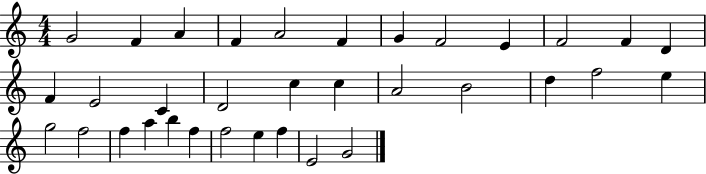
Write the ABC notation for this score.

X:1
T:
M:4/4
L:1/8
K:C
G4 F2 A2 | F2 A4 F2 | G2 F4 E2 | F4 F2 D2 |
F2 E4 C2 | D4 c2 c2 | A4 B4 | d2 f4 e2 |
g4 f4 | f2 a2 b2 f2 | f4 e2 f2 | E4 G4 |]